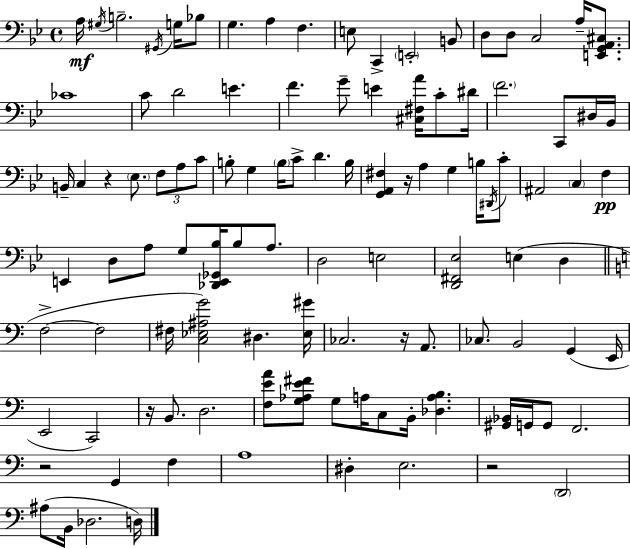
{
  \clef bass
  \time 4/4
  \defaultTimeSignature
  \key bes \major
  a16\mf \acciaccatura { gis16 } b2.-- \acciaccatura { gis,16 } g16 bes8 | g4. a4 f4. | e8 c,4-> \parenthesize e,2-. b,8 | d8 d8 c2 a16-- <e, g, a, cis>8. | \break ces'1 | c'8 d'2 e'4. | f'4. g'8-- e'4 <cis fis a'>16 c'8-. dis'16 | \parenthesize f'2. c,8 dis16 bes,16 | \break b,16-- c4 r4 \parenthesize ees8. \tuplet 3/2 { f8 a8 c'8 } | b8-. g4 \parenthesize b16 c'8-> d'4. b16 | <g, a, fis>4 r16 a4 g4 b16 \acciaccatura { dis,16 } c'8-. | ais,2 \parenthesize c4 f4\pp | \break e,4 d8 a8 g8 <des, e, ges, bes>16 bes8 a8. | d2 e2 | <d, fis, ees>2 e4( d4 | \bar "||" \break \key a \minor f2->~ f2 | fis16 <c ees ais g'>2) dis4. <ees gis'>16 | ces2. r16 a,8. | ces8. b,2 g,4( e,16 | \break e,2 c,2) | r16 b,8. d2. | <f e' a'>8 <g aes e' fis'>8 g8 a16 c8 b,16-. <des a b>4. | <gis, bes,>16 g,16 g,8 f,2. | \break r2 g,4 f4 | a1 | dis4-. e2. | r2 \parenthesize d,2 | \break ais8( b,16 des2. d16) | \bar "|."
}